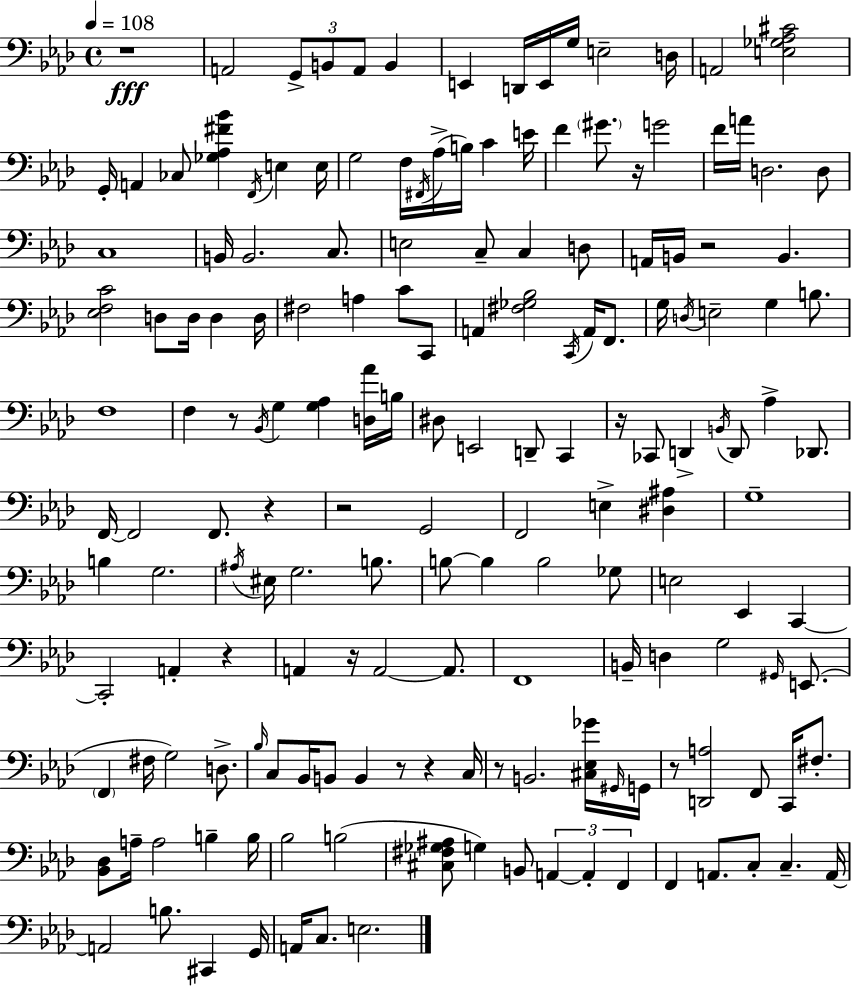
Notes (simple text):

R/w A2/h 3(G2/e B2/e A2/e) B2/q E2/q D2/s E2/s G3/s E3/h D3/s A2/h [E3,Gb3,Ab3,C#4]/h G2/s A2/q Cb3/e [Gb3,Ab3,F#4,Bb4]/q {F2/s} E3/q E3/s G3/h F3/s {F#2/s} Ab3/s B3/s C4/q E4/s F4/q G#4/e. R/s G4/h F4/s A4/s D3/h. D3/e C3/w B2/s B2/h. C3/e. E3/h C3/e C3/q D3/e A2/s B2/s R/h B2/q. [Eb3,F3,C4]/h D3/e D3/s D3/q D3/s F#3/h A3/q C4/e C2/e A2/q [F#3,Gb3,Bb3]/h {C2/s} A2/s F2/e. G3/s {D3/s} E3/h G3/q B3/e. F3/w F3/q R/e {Bb2/s} G3/q [G3,Ab3]/q [D3,Ab4]/s B3/s D#3/e E2/h D2/e C2/q R/s Cb2/e D2/q {B2/s} D2/e Ab3/q Db2/e. F2/s F2/h F2/e. R/q R/h G2/h F2/h E3/q [D#3,A#3]/q G3/w B3/q G3/h. {A#3/s} E#3/s G3/h. B3/e. B3/e B3/q B3/h Gb3/e E3/h Eb2/q C2/q C2/h A2/q R/q A2/q R/s A2/h A2/e. F2/w B2/s D3/q G3/h {G#2/s} E2/e. F2/q F#3/s G3/h D3/e. {Bb3/s} C3/e Bb2/s B2/e B2/q R/e R/q C3/s R/e B2/h. [C#3,Eb3,Gb4]/s {G#2/s} G2/s R/e [D2,A3]/h F2/e C2/s F#3/e. [Bb2,Db3]/e A3/s A3/h B3/q B3/s Bb3/h B3/h [C#3,F#3,Gb3,A#3]/e G3/q B2/e 3(A2/q A2/q F2/q) F2/q A2/e. C3/e C3/q. A2/s A2/h B3/e. C#2/q G2/s A2/s C3/e. E3/h.